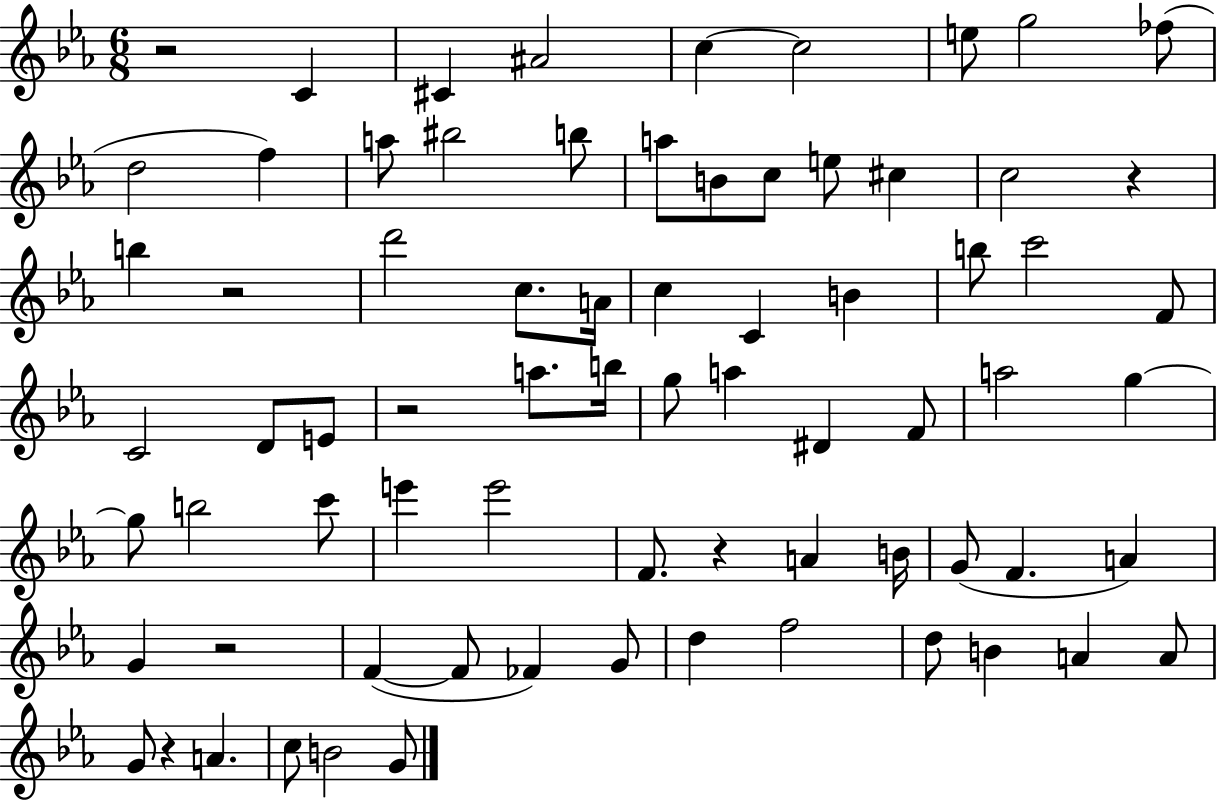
X:1
T:
M:6/8
L:1/8
K:Eb
z4 C2 | ^C2 ^A4 | c2- c4 | =e g4 (_f |
d4 f2) | =a ^b4 =b | =a =B c =e ^c2 | c4 z2 |
=b2 z4 | d'4 c3/2 =A/2 | c2 C2 =B2 | =b c'4 F |
C4 D =E | z4 =a3/2 =b/2 | g =a2 ^D2 F | =a4 g2- |
g =b4 c' | =e'2 =e'4 | F3/2 z2 =A2 =B/2 | (G F3 =A2) |
G2 z4 | (F2- F _F2) G | d2 f4 | d =B2 =A2 =A |
G z2 =A3 | c =B4 G |]